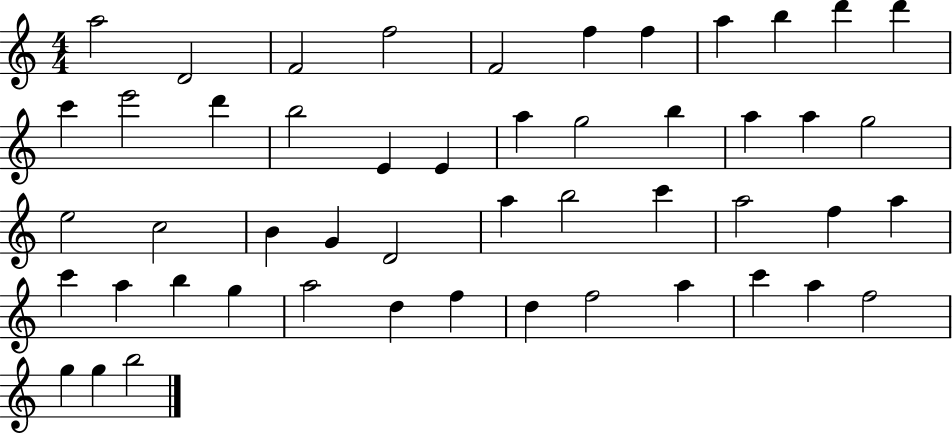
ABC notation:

X:1
T:
M:4/4
L:1/8
K:C
a4 D4 | F4 f4 | F4 f2 f2 | a2 b2 d'2 d'2 |
c'2 e'4 d'2 | b4 E2 E2 | a2 g4 b2 | a2 a2 g4 |
e4 c4 | B2 G2 D4 | a2 b4 c'2 | a4 f2 a2 |
c'2 a2 b2 g2 | a4 d2 f2 | d2 f4 a2 | c'2 a2 f4 |
g2 g2 b4 |]